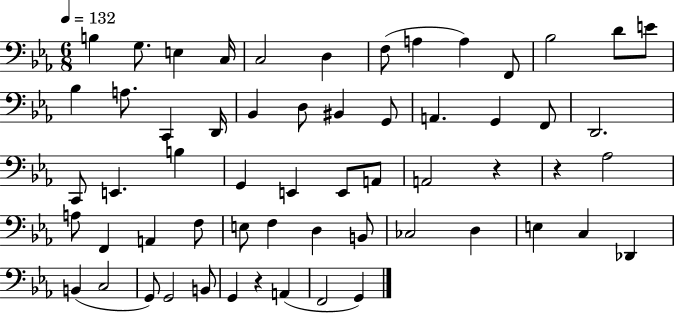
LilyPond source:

{
  \clef bass
  \numericTimeSignature
  \time 6/8
  \key ees \major
  \tempo 4 = 132
  b4 g8. e4 c16 | c2 d4 | f8( a4 a4) f,8 | bes2 d'8 e'8 | \break bes4 a8. c,4 d,16 | bes,4 d8 bis,4 g,8 | a,4. g,4 f,8 | d,2. | \break c,8 e,4. b4 | g,4 e,4 e,8 a,8 | a,2 r4 | r4 aes2 | \break a8 f,4 a,4 f8 | e8 f4 d4 b,8 | ces2 d4 | e4 c4 des,4 | \break b,4( c2 | g,8) g,2 b,8 | g,4 r4 a,4( | f,2 g,4) | \break \bar "|."
}